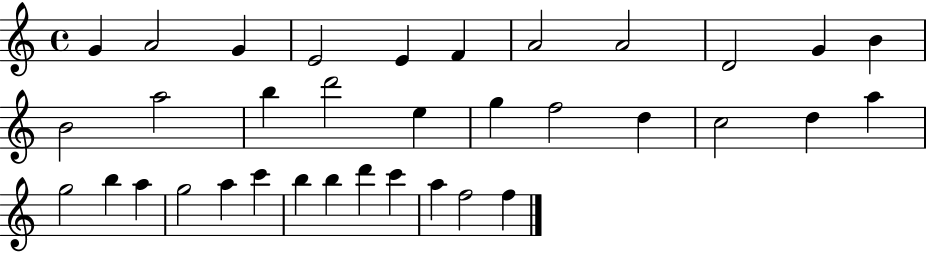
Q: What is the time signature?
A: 4/4